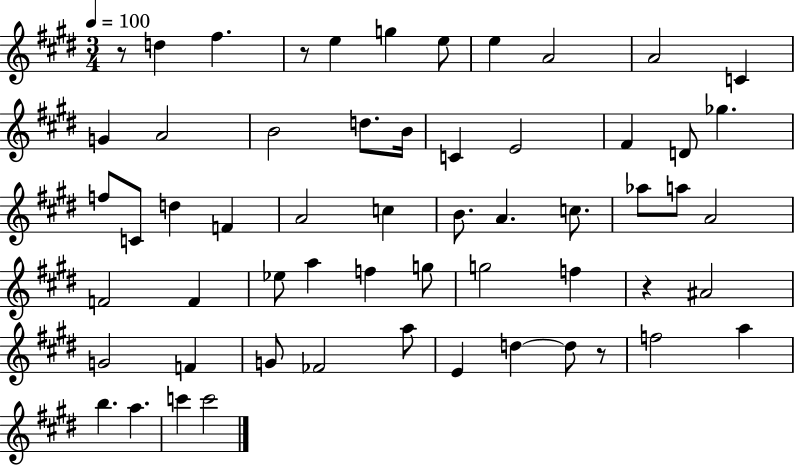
{
  \clef treble
  \numericTimeSignature
  \time 3/4
  \key e \major
  \tempo 4 = 100
  r8 d''4 fis''4. | r8 e''4 g''4 e''8 | e''4 a'2 | a'2 c'4 | \break g'4 a'2 | b'2 d''8. b'16 | c'4 e'2 | fis'4 d'8 ges''4. | \break f''8 c'8 d''4 f'4 | a'2 c''4 | b'8. a'4. c''8. | aes''8 a''8 a'2 | \break f'2 f'4 | ees''8 a''4 f''4 g''8 | g''2 f''4 | r4 ais'2 | \break g'2 f'4 | g'8 fes'2 a''8 | e'4 d''4~ d''8 r8 | f''2 a''4 | \break b''4. a''4. | c'''4 c'''2 | \bar "|."
}